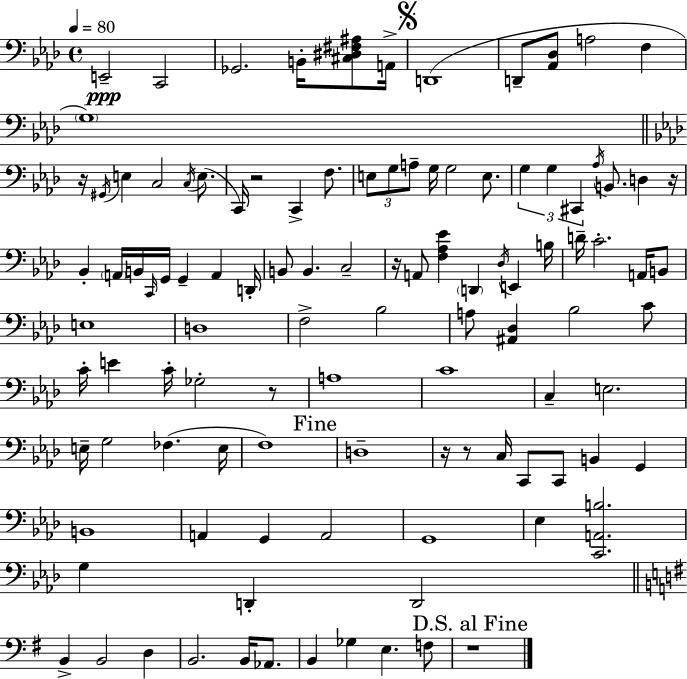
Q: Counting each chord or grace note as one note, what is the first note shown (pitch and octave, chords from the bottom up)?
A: E2